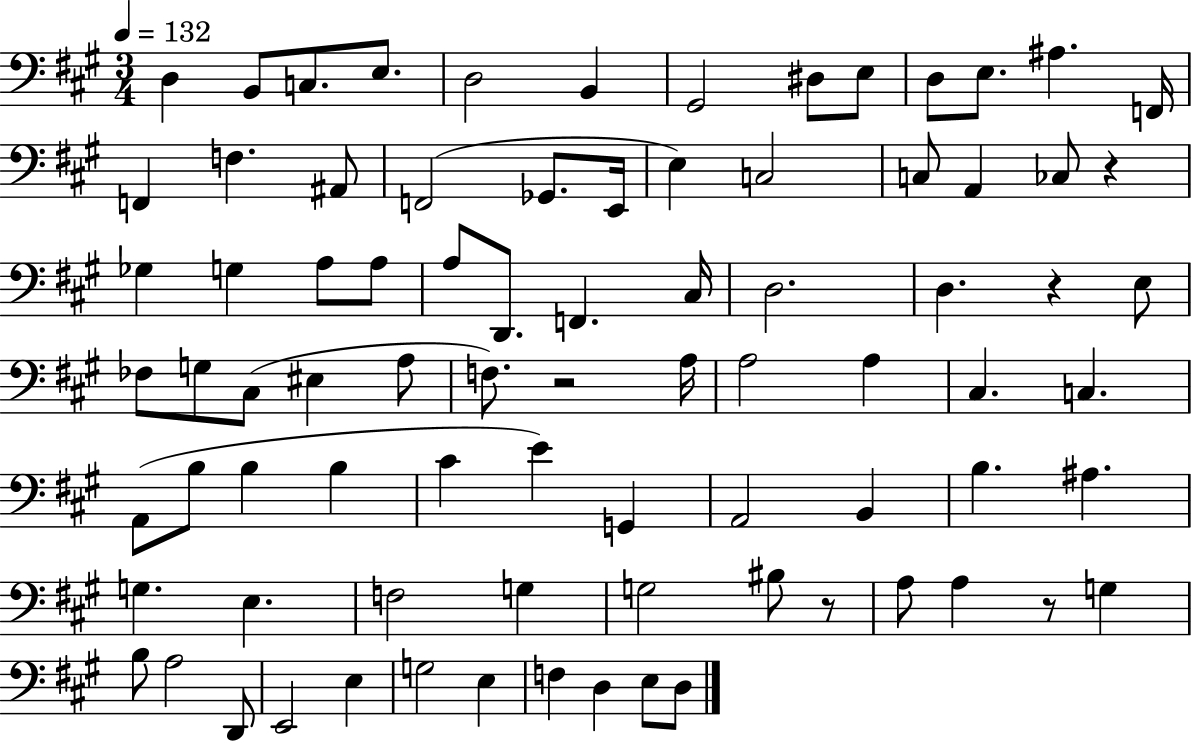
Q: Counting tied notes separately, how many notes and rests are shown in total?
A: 82